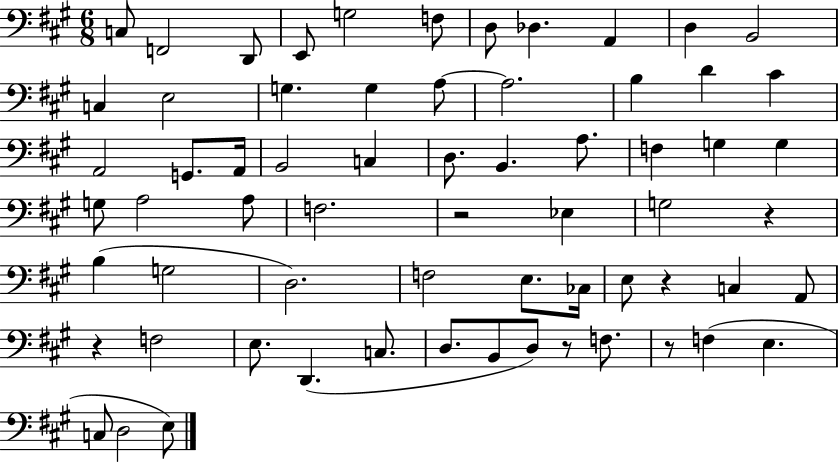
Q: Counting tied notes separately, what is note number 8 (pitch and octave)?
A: Db3